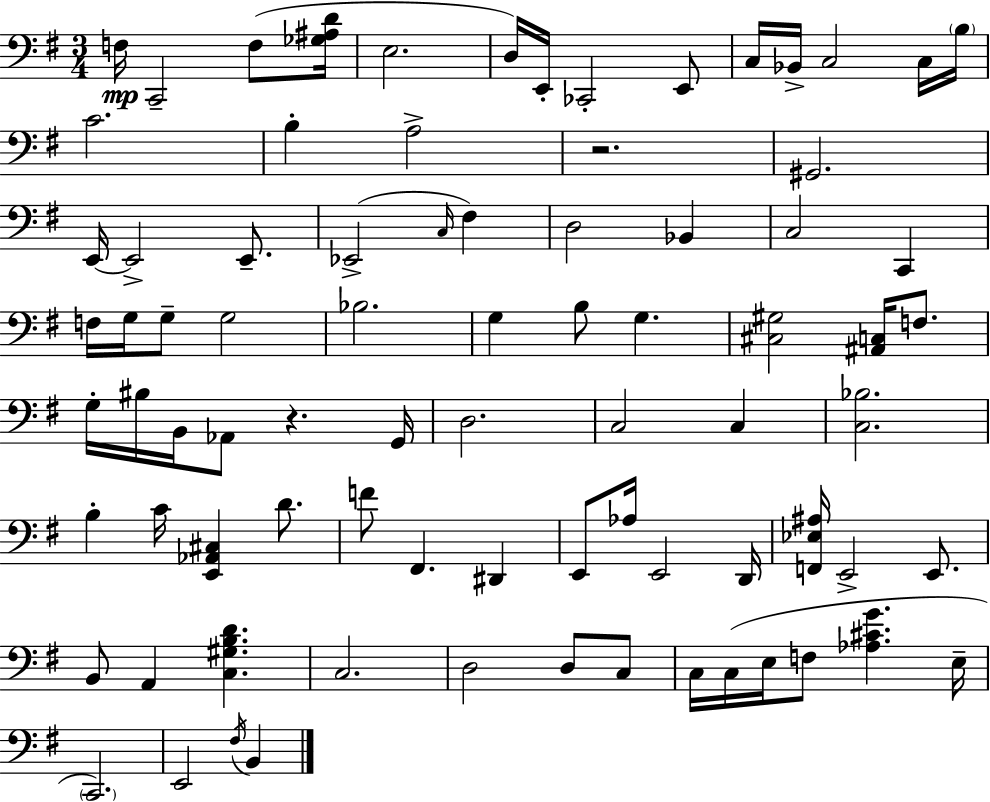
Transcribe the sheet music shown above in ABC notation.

X:1
T:
M:3/4
L:1/8
K:Em clef=bass
!mp!=F,/2 !tenuto!C,,4 (=F, [_G,^A,D]/2 | E,6 | D,/2) .E,,/2 ._C,,4 E,, | C,/2 !accent!_B,,/2 C,4 C,/2 =B,/2 |
C6 | .B,2 !accent!A,4 | z6 | ^G,,6 |
E,,/2- !accent!E,,4 !tenuto!E,,3/2 | (!accent!_E,,4 {C,/2} F,2) | D,4 _B,,2 | C,4 C,,2 |
=F,/2 G,/2 !tenuto!G, G,4 | _B,6 | G,2 B, G,3 | [^C,^G,]4 [^A,,=C,]/2 =F,3/2 |
.G,/2 ^B,/2 =B,,/2 _A,, z3 G,,/2 | D,6 | C,4 C,2 | [C,_B,]6 |
.B,2 C/2 [E,,_A,,^C,]2 D3/2 | =F ^F,,3 ^D,,2 | E,, _A,/2 E,,4 D,,/2 | [=F,,_E,^A,]/2 !accent!=E,,4 =E,,3/2 |
B,, A,,2 [C,^G,B,D]3 | C,6 | D,4 D, C, | C,/2 (C,/2 E,/2 =F, [_A,^CG]3 !tenuto!E,/2 |
C,,6) | E,,4 {/F,/2} B,,2 |]